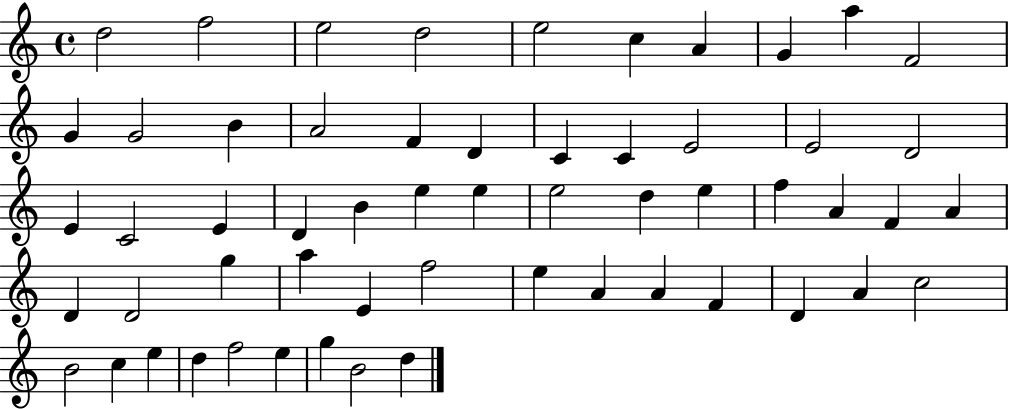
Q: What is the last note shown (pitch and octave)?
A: D5